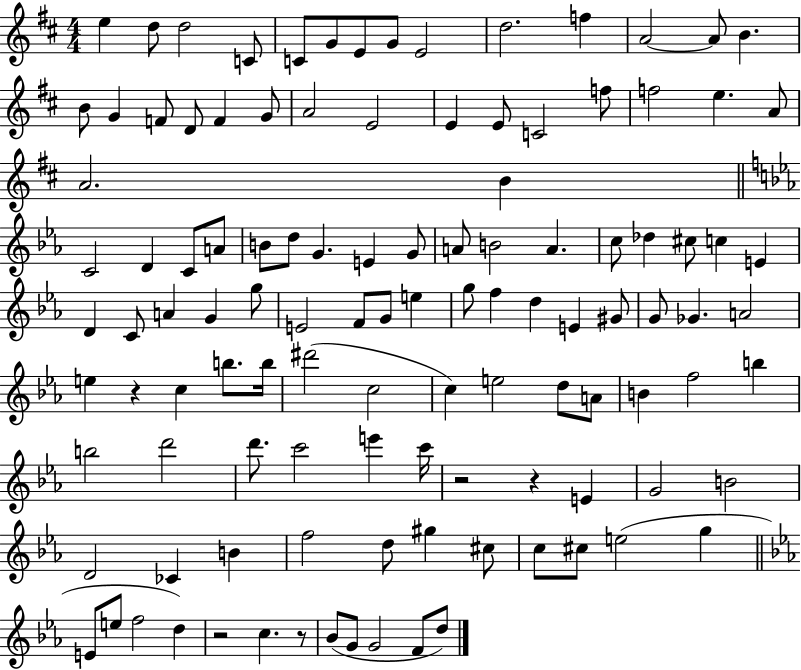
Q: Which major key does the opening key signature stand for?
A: D major